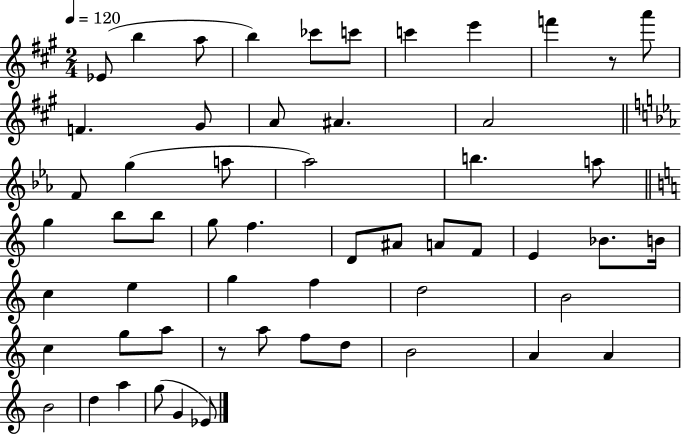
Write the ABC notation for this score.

X:1
T:
M:2/4
L:1/8
Q:1/4=120
K:A
(_E b2 a | b2) _c' =c' | =c'2 e'2 | =f'2 z a' |
=F3 G | A ^A3 | A4 ||
K:Eb
F (g2 =a | a4) | =b3 =a ||
K:C
g2 b b | g f3 | D ^A =A F | E2 _B3/2 =B/2 |
c2 e2 | g2 f2 | d4 | B4 |
c2 g a | z a f d | B4 | A2 A2 |
B4 | d2 a2 | (g G2 _E) |]